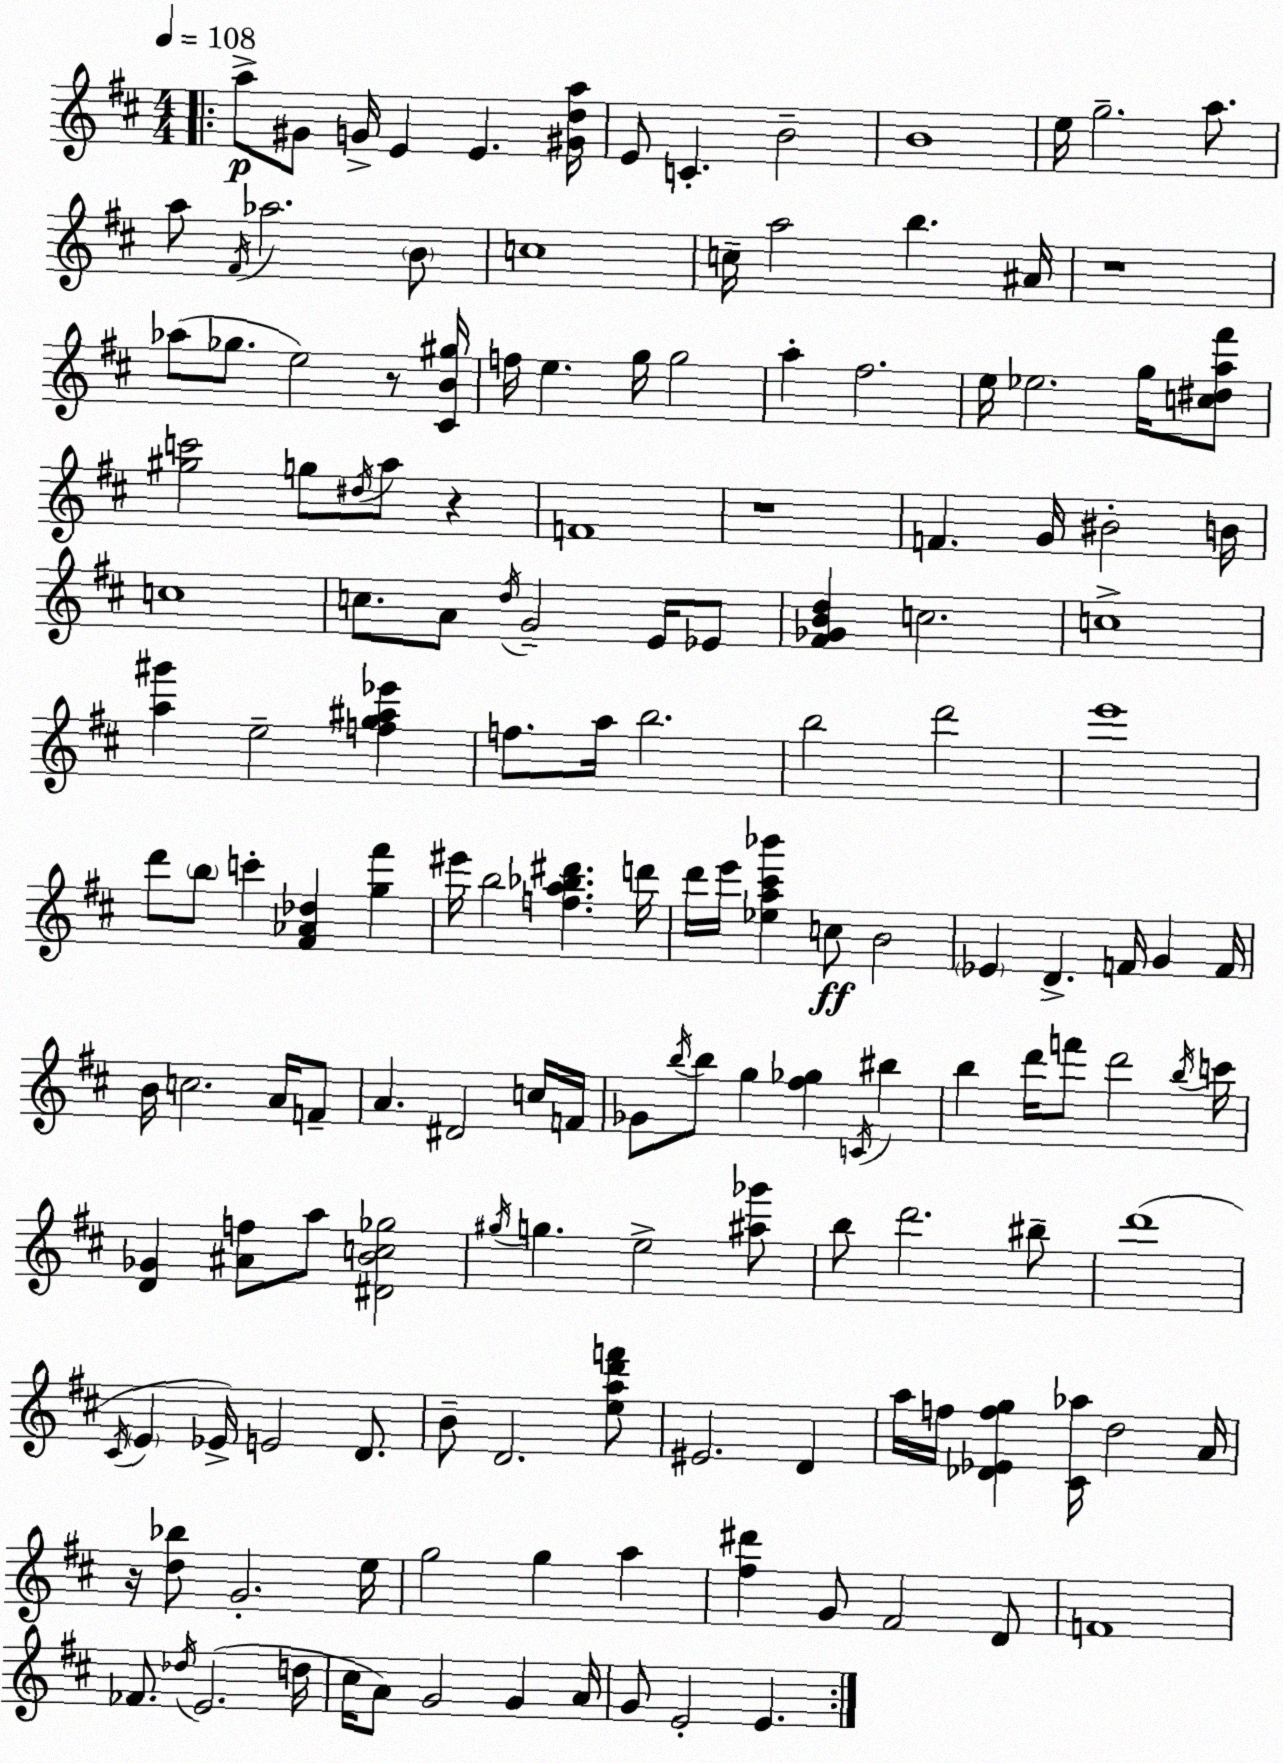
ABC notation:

X:1
T:
M:4/4
L:1/8
Q:1/4=108
K:D
|: !p!!accent!a ^G !accent!=G/2 E2 E3 [^Gda]/2 | E .=C3 !tenuto!B4 | B8 | e/2 !tenuto!g6 a3/2 |
a {/F/2} _a6 B | =c8 | !tenuto!=c/2 a4 b3 ^A/2 | z8 |
(_a _g3/2 e4) z [CB^g]/2 | =f/2 e3 g/2 g4 | .a2 f6 | e/2 _e6 g/2 [=c^daf'] |
[^g=c']4 =g {/^d/2} a z2 | =F8 | z8 | =F3 G/2 .^B4 =B/2 |
=c8 | =c3/2 A {/d/2} !tenuto!G4 E/2 _E | [F_GBd]2 =c6 | !accent!=c8 |
[a^g']2 !tenuto!e4 [=f=g^a_e']2 | =f3/2 a/2 b6 | b4 d'4 | e'8 |
d' b .=c'2 [F_A_d]2 [gf']2 | ^e'/2 b4 [=fa_b^d']3 =d'/2 | d'/2 e'/2 [_eac'_b']2 !ff!=c =B4 | _E2 !accent!D3 =F/2 G2 =F/2 |
B/2 =c6 A/2 !tenuto!=F | A3 ^D4 =c/2 =F/2 | _G {/b/2} b =g2 [f_g]2 {/=C/2} ^b2 | b2 d'/2 =f' d'4 {/b/2} =c'/2 |
[D_G]2 [^A=f] =a [^DB=c_g]4 | {/^g/2} =g3 !accent!e4 [^a_g'] | b d'6 !tenuto!^b | (d'8 |
{/C/2} E2 !accent!_E/2) =E4 D3/2 | !tenuto!B D6 [ead'=f'] | ^E6 D2 | a/2 =f/2 [_D_E=fg]2 [C_a]/2 =d4 =A/2 |
z/2 [d_b] .G6 e/2 | g4 g2 a2 | [f^d']2 G F4 =D | =F8 |
_F3/2 {/_d/2} (E6 =d/2 | c/2 A) G4 G2 A/2 | G .E4 E3 :|